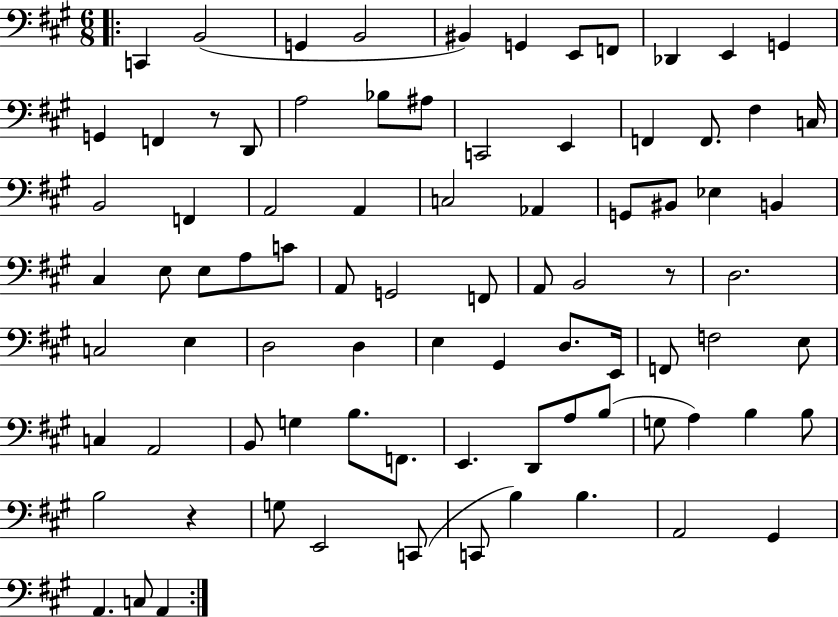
X:1
T:
M:6/8
L:1/8
K:A clef=bass
|: =C,,2 (B,,4 | =G,,2 B,,4 | ^B,,2) =G,,2 E,, =F,, | _D,,2 E,,2 =G,,2 |
=G,,2 =F,,2 z D,, | A,4 _B, ^A, | =C,,4 E,,2 | =F,,2 =F,,3/2 ^F,2 =C,/2 |
B,,4 =F,,2 | A,,4 A,,2 | =C,4 _A,,2 | =G,, ^B,, _E,2 =B,,2 |
C,2 E, E, A, =C | A,, =G,,4 =F,, | A,, B,,4 z | D,6 |
=C,4 E,2 | D,4 D,2 | E,2 G,,2 D,3/2 E,,/2 | =F,, =F,4 E, |
=C,2 A,,4 | B,, =G,2 B,3/2 =F,,3/2 | E,,3 D,, A, (B, | =G, A,2) B,2 B, |
B,4 z2 | =G, E,,4 (=C,, | =C,, B,2) B,3 | A,,4 G,,2 |
A,,3 =C, A,,2 :|